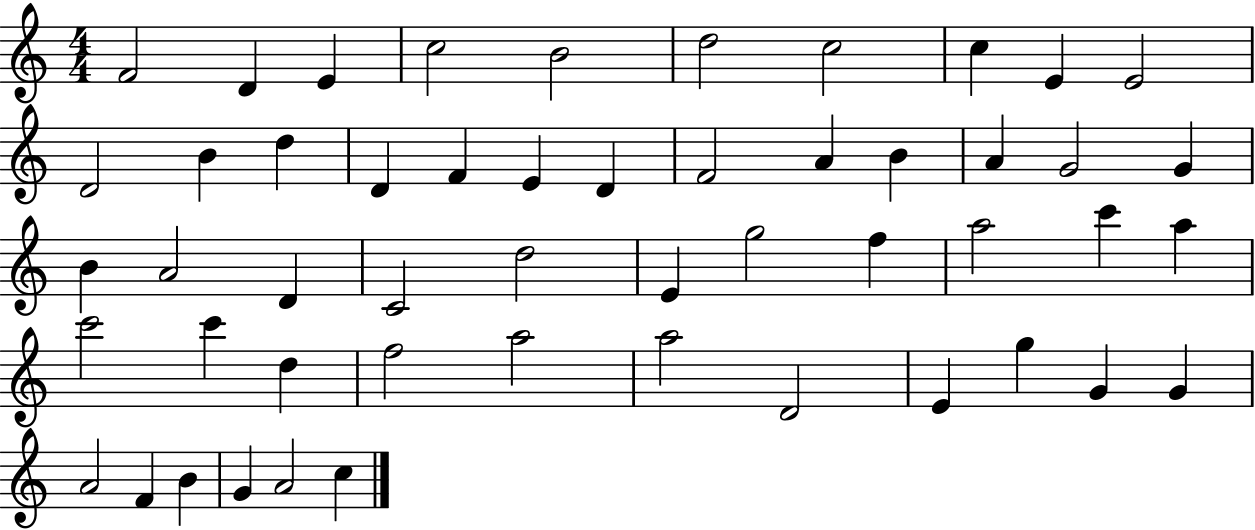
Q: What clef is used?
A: treble